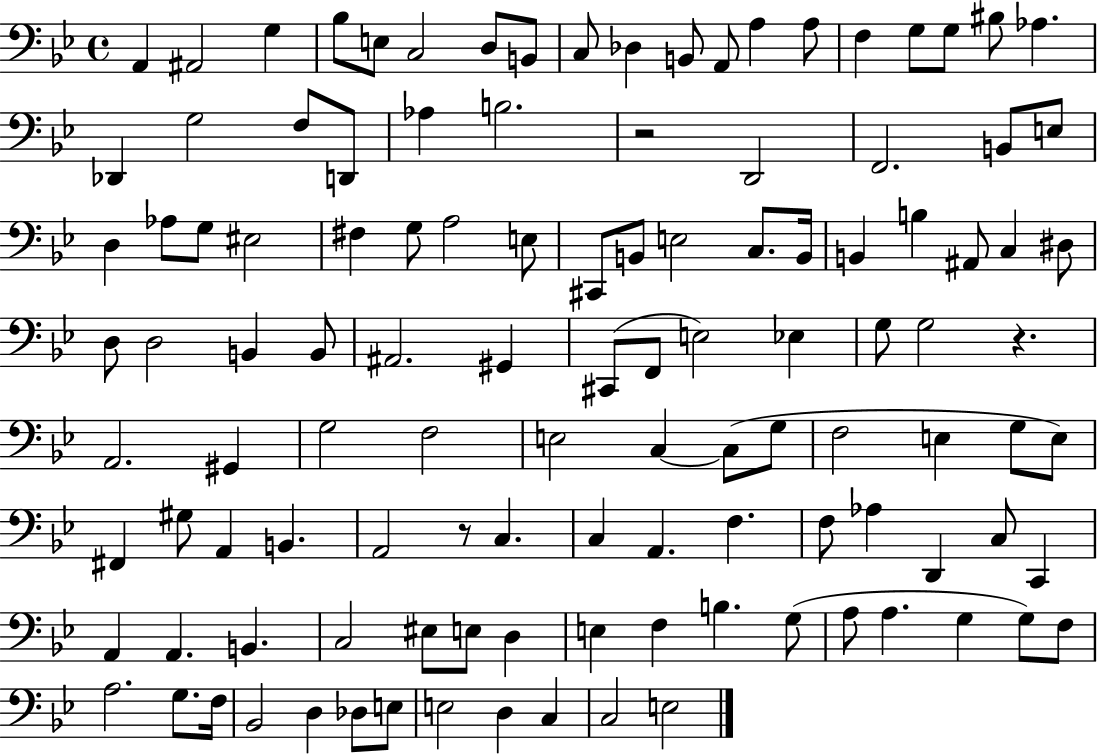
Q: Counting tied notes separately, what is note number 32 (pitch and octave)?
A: G3